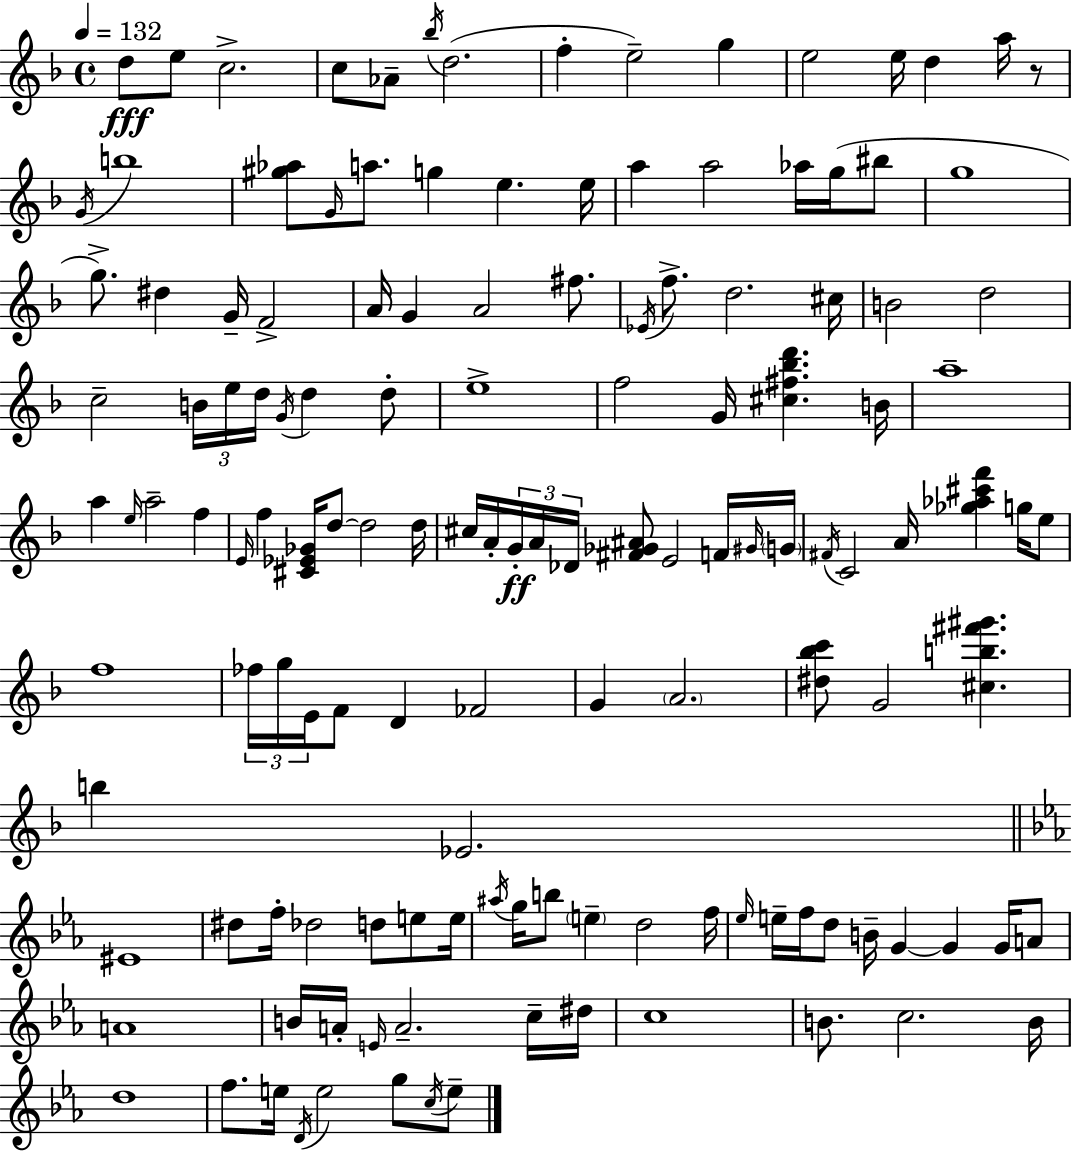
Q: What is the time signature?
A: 4/4